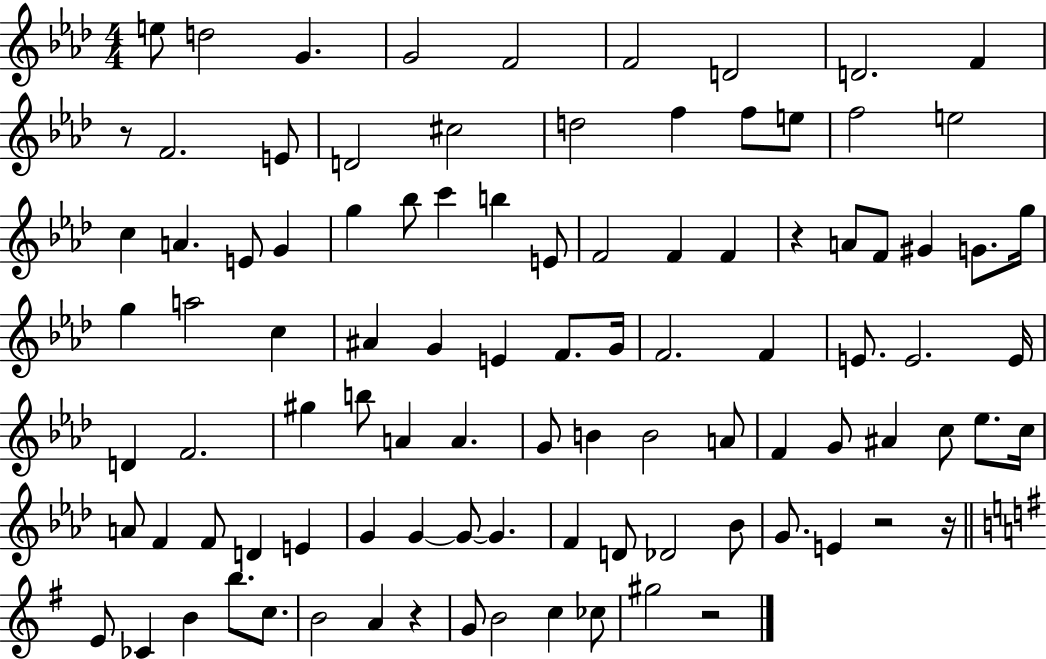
{
  \clef treble
  \numericTimeSignature
  \time 4/4
  \key aes \major
  e''8 d''2 g'4. | g'2 f'2 | f'2 d'2 | d'2. f'4 | \break r8 f'2. e'8 | d'2 cis''2 | d''2 f''4 f''8 e''8 | f''2 e''2 | \break c''4 a'4. e'8 g'4 | g''4 bes''8 c'''4 b''4 e'8 | f'2 f'4 f'4 | r4 a'8 f'8 gis'4 g'8. g''16 | \break g''4 a''2 c''4 | ais'4 g'4 e'4 f'8. g'16 | f'2. f'4 | e'8. e'2. e'16 | \break d'4 f'2. | gis''4 b''8 a'4 a'4. | g'8 b'4 b'2 a'8 | f'4 g'8 ais'4 c''8 ees''8. c''16 | \break a'8 f'4 f'8 d'4 e'4 | g'4 g'4~ g'8~ g'4. | f'4 d'8 des'2 bes'8 | g'8. e'4 r2 r16 | \break \bar "||" \break \key g \major e'8 ces'4 b'4 b''8. c''8. | b'2 a'4 r4 | g'8 b'2 c''4 ces''8 | gis''2 r2 | \break \bar "|."
}